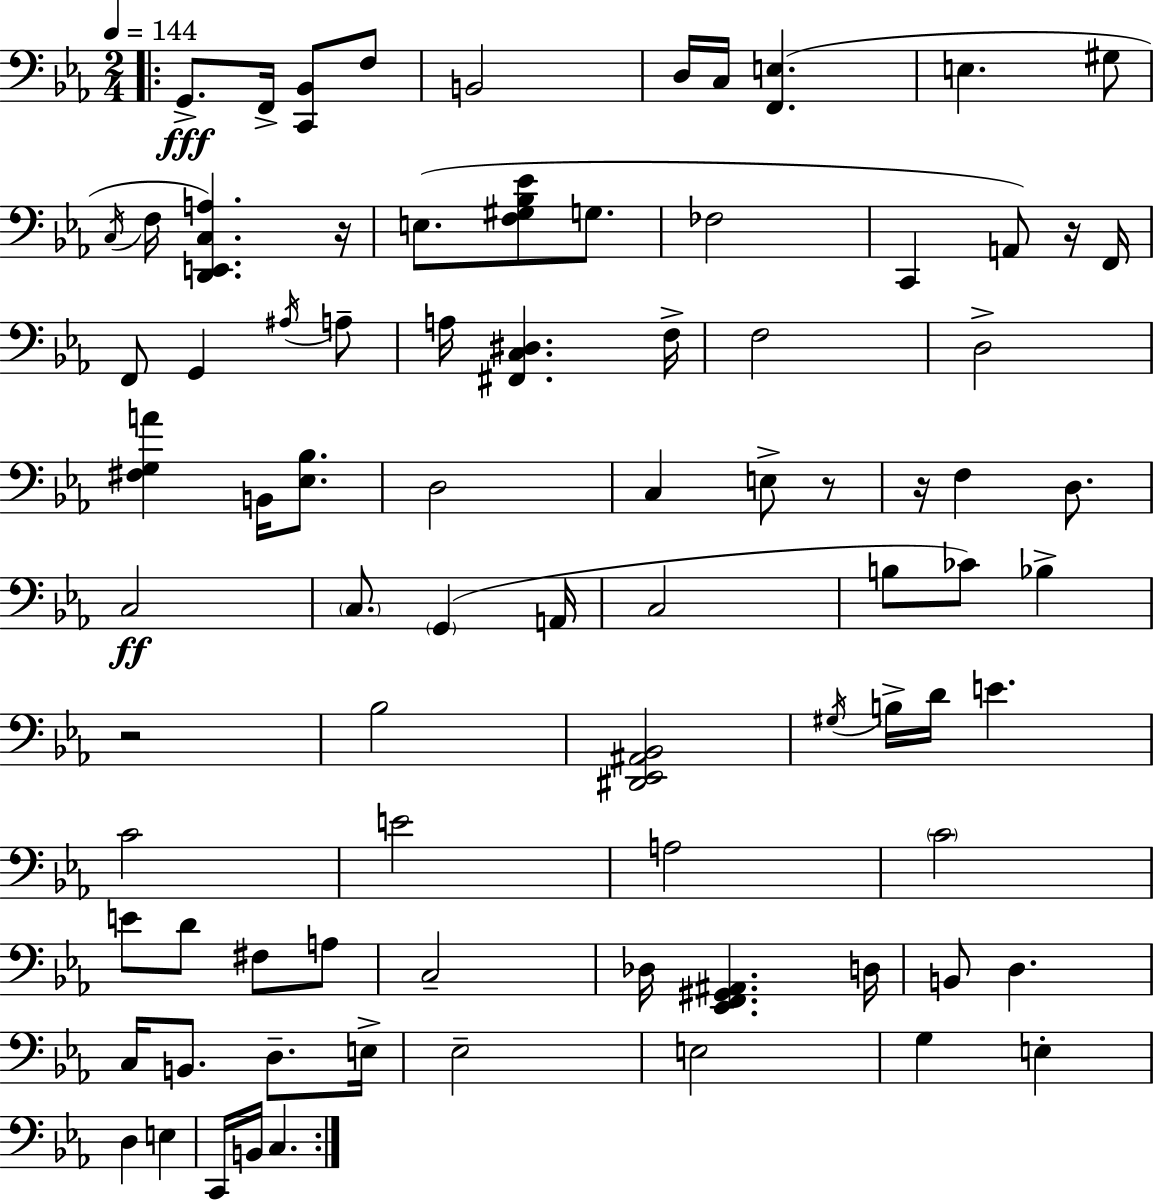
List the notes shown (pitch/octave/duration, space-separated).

G2/e. F2/s [C2,Bb2]/e F3/e B2/h D3/s C3/s [F2,E3]/q. E3/q. G#3/e {C3/s} F3/s [D2,E2,C3,A3]/q. R/s E3/e. [F3,G#3,Bb3,Eb4]/e G3/e. Fb3/h C2/q A2/e R/s F2/s F2/e G2/q {A#3/s} A3/e A3/s [F#2,C3,D#3]/q. F3/s F3/h D3/h [F#3,G3,A4]/q B2/s [Eb3,Bb3]/e. D3/h C3/q E3/e R/e R/s F3/q D3/e. C3/h C3/e. G2/q A2/s C3/h B3/e Cb4/e Bb3/q R/h Bb3/h [D#2,Eb2,A#2,Bb2]/h {G#3/s} B3/s D4/s E4/q. C4/h E4/h A3/h C4/h E4/e D4/e F#3/e A3/e C3/h Db3/s [Eb2,F2,G#2,A#2]/q. D3/s B2/e D3/q. C3/s B2/e. D3/e. E3/s Eb3/h E3/h G3/q E3/q D3/q E3/q C2/s B2/s C3/q.